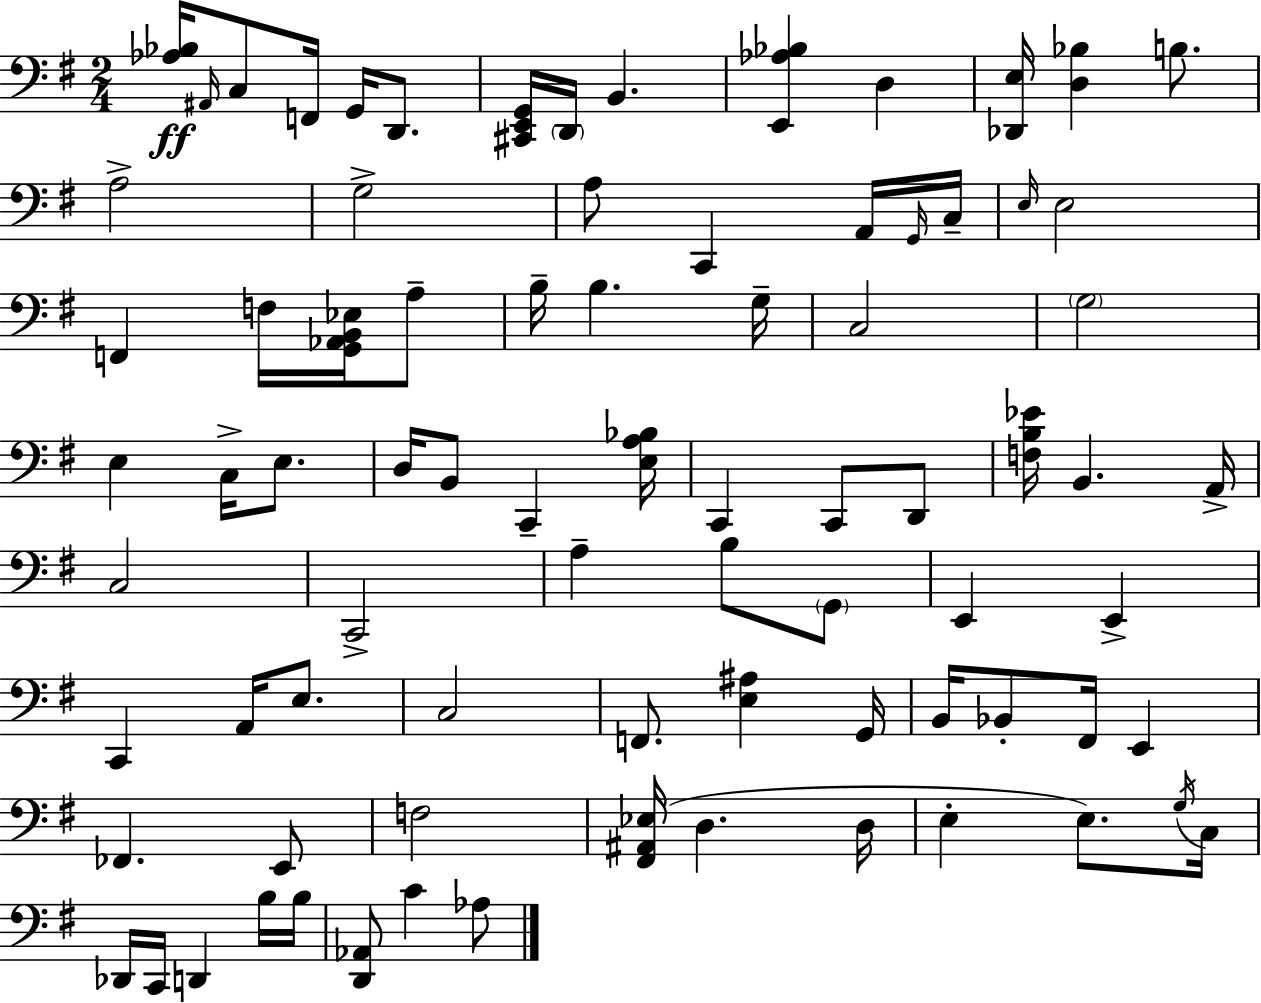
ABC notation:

X:1
T:
M:2/4
L:1/8
K:G clef=bass
!ff![_A,_B,]/2 {^A,,/2} C, =F,,/2 G,,/2 D,,3/2 | [^C,,E,,G,,]/2 D,,/2 B,,3 | [E,,_A,_B,]2 D,2 | [_D,,E,]/2 [=D,_B,]2 =B,3/2 |
!accent!A,4 | !accent!G,4 | A, C,,2 A,,/2 {G,,/2} !tenuto!C,/2 | {E,/2} E,4 |
=F,,2 =F,/2 [G,,_A,,B,,_E,]/2 !tenuto!=A, | !tenuto!B,/2 B,3 !tenuto!G,/2 | C,4 | G,4 |
E,2 !accent!C,/2 E,3/2 | D,/2 B,, !tenuto!C,,2 [E,A,_B,]/2 | C,,2 C,, D,, | [=F,B,_E]/2 B,,3 !accent!A,,/2 |
C,4 | !accent!C,,4 | !tenuto!A,2 B, G,, | E,,2 !accent!E,,2 |
C,,2 A,,/2 E,3/2 | C,4 | =F,,3/2 [E,^A,]2 G,,/2 | B,,/2 ._B,, F,,/2 E,,2 |
_F,,3 E,, | =F,4 | ([F,,^A,,_E,]/2 D,3 D,/2 | .E,2 E,3/2) {/G,/2} C,/2 |
_D,,/2 C,,/2 =D,,2 B,/2 B,/2 | [D,,_A,,] C2 _A, |]